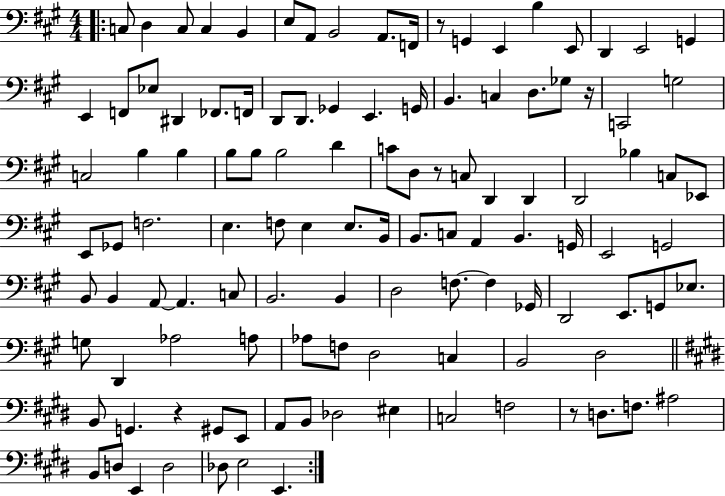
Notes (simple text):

C3/e D3/q C3/e C3/q B2/q E3/e A2/e B2/h A2/e. F2/s R/e G2/q E2/q B3/q E2/e D2/q E2/h G2/q E2/q F2/e Eb3/e D#2/q Fb2/e. F2/s D2/e D2/e. Gb2/q E2/q. G2/s B2/q. C3/q D3/e. Gb3/e R/s C2/h G3/h C3/h B3/q B3/q B3/e B3/e B3/h D4/q C4/e D3/e R/e C3/e D2/q D2/q D2/h Bb3/q C3/e Eb2/e E2/e Gb2/e F3/h. E3/q. F3/e E3/q E3/e. B2/s B2/e. C3/e A2/q B2/q. G2/s E2/h G2/h B2/e B2/q A2/e A2/q. C3/e B2/h. B2/q D3/h F3/e. F3/q Gb2/s D2/h E2/e. G2/e Eb3/e. G3/e D2/q Ab3/h A3/e Ab3/e F3/e D3/h C3/q B2/h D3/h B2/e G2/q. R/q G#2/e E2/e A2/e B2/e Db3/h E#3/q C3/h F3/h R/e D3/e. F3/e. A#3/h B2/e D3/e E2/q D3/h Db3/e E3/h E2/q.